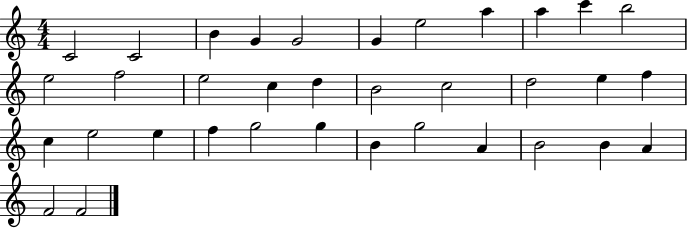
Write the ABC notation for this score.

X:1
T:
M:4/4
L:1/8
K:C
C4 C4 | B2 G2 G4 | G2 e4 a2 | a2 c'2 b4 |
e4 f4 | e4 c2 d2 | B4 c4 | d4 e2 f2 |
c2 e4 e2 | f2 g4 g2 | B2 g4 A2 | B4 B2 A2 |
F4 F4 |]